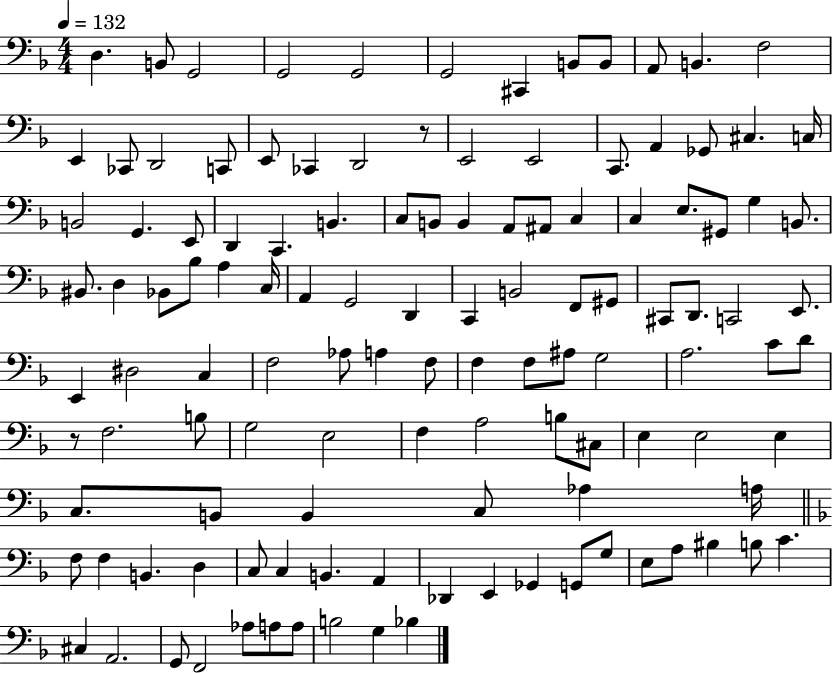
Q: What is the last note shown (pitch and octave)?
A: Bb3